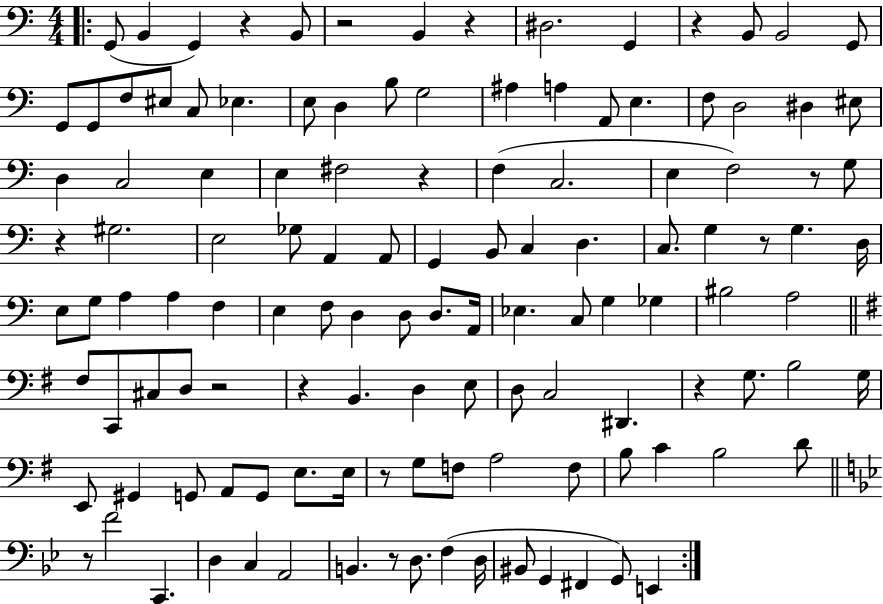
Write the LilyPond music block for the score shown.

{
  \clef bass
  \numericTimeSignature
  \time 4/4
  \key c \major
  \repeat volta 2 { \bar ".|:" g,8( b,4 g,4) r4 b,8 | r2 b,4 r4 | dis2. g,4 | r4 b,8 b,2 g,8 | \break g,8 g,8 f8 eis8 c8 ees4. | e8 d4 b8 g2 | ais4 a4 a,8 e4. | f8 d2 dis4 eis8 | \break d4 c2 e4 | e4 fis2 r4 | f4( c2. | e4 f2) r8 g8 | \break r4 gis2. | e2 ges8 a,4 a,8 | g,4 b,8 c4 d4. | c8. g4 r8 g4. d16 | \break e8 g8 a4 a4 f4 | e4 f8 d4 d8 d8. a,16 | ees4. c8 g4 ges4 | bis2 a2 | \break \bar "||" \break \key e \minor fis8 c,8 cis8 d8 r2 | r4 b,4. d4 e8 | d8 c2 dis,4. | r4 g8. b2 g16 | \break e,8 gis,4 g,8 a,8 g,8 e8. e16 | r8 g8 f8 a2 f8 | b8 c'4 b2 d'8 | \bar "||" \break \key bes \major r8 f'2 c,4. | d4 c4 a,2 | b,4. r8 d8. f4( d16 | bis,8 g,4 fis,4 g,8) e,4 | \break }
}